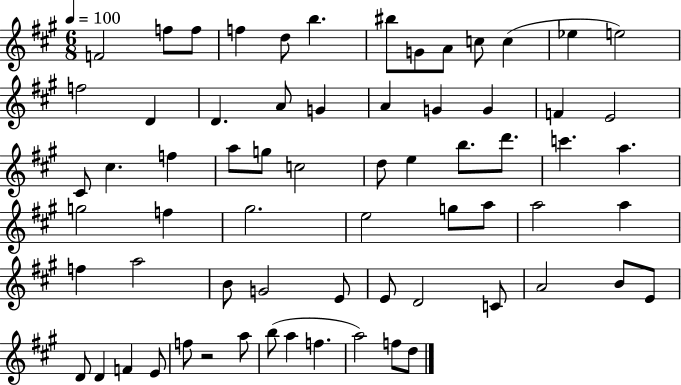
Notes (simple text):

F4/h F5/e F5/e F5/q D5/e B5/q. B#5/e G4/e A4/e C5/e C5/q Eb5/q E5/h F5/h D4/q D4/q. A4/e G4/q A4/q G4/q G4/q F4/q E4/h C#4/e C#5/q. F5/q A5/e G5/e C5/h D5/e E5/q B5/e. D6/e. C6/q. A5/q. G5/h F5/q G#5/h. E5/h G5/e A5/e A5/h A5/q F5/q A5/h B4/e G4/h E4/e E4/e D4/h C4/e A4/h B4/e E4/e D4/e D4/q F4/q E4/e F5/e R/h A5/e B5/e A5/q F5/q. A5/h F5/e D5/e